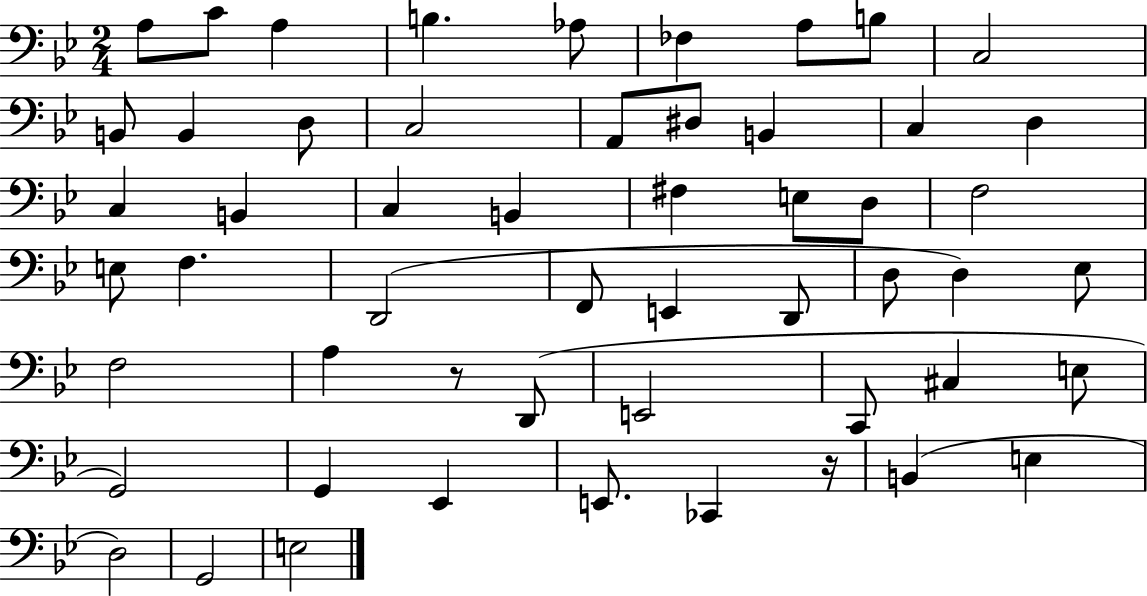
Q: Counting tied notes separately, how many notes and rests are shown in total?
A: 54